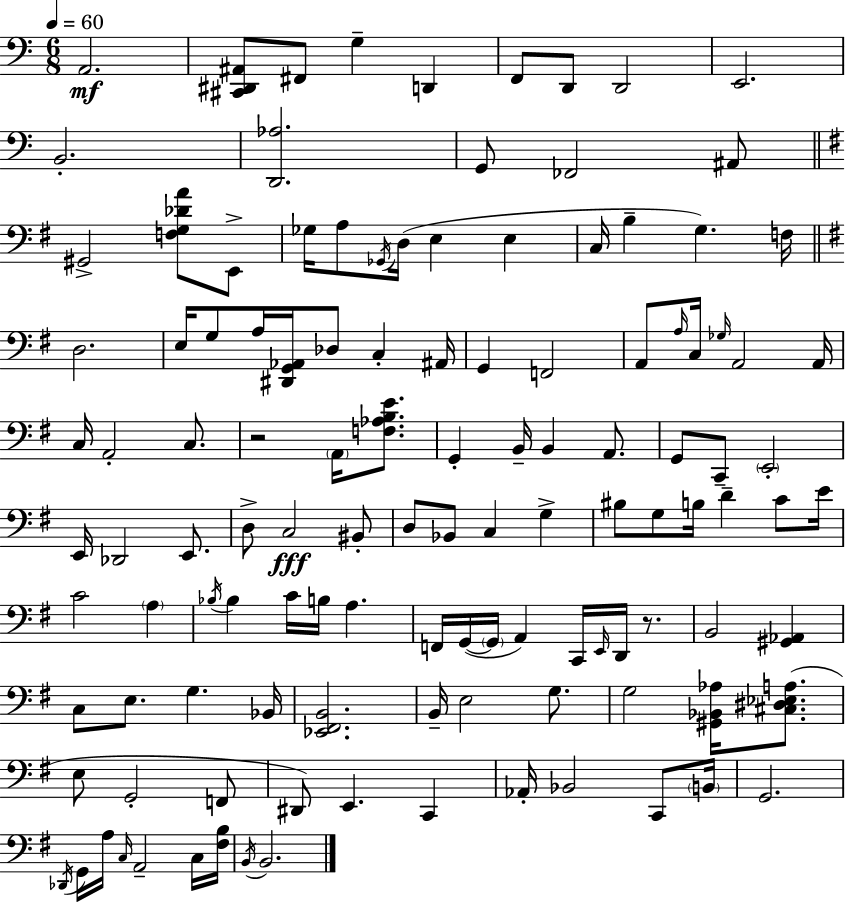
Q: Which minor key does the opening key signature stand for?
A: A minor